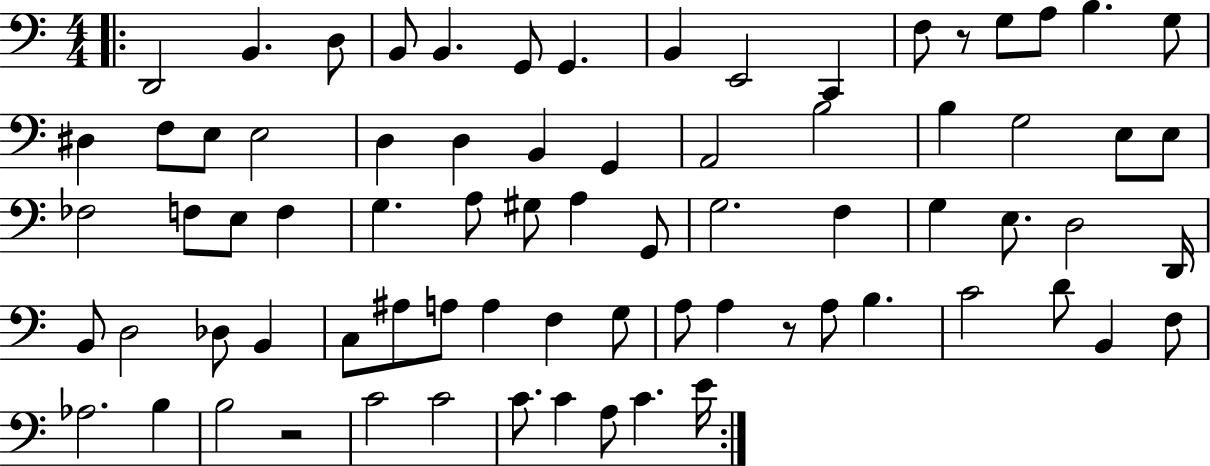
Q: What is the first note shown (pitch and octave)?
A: D2